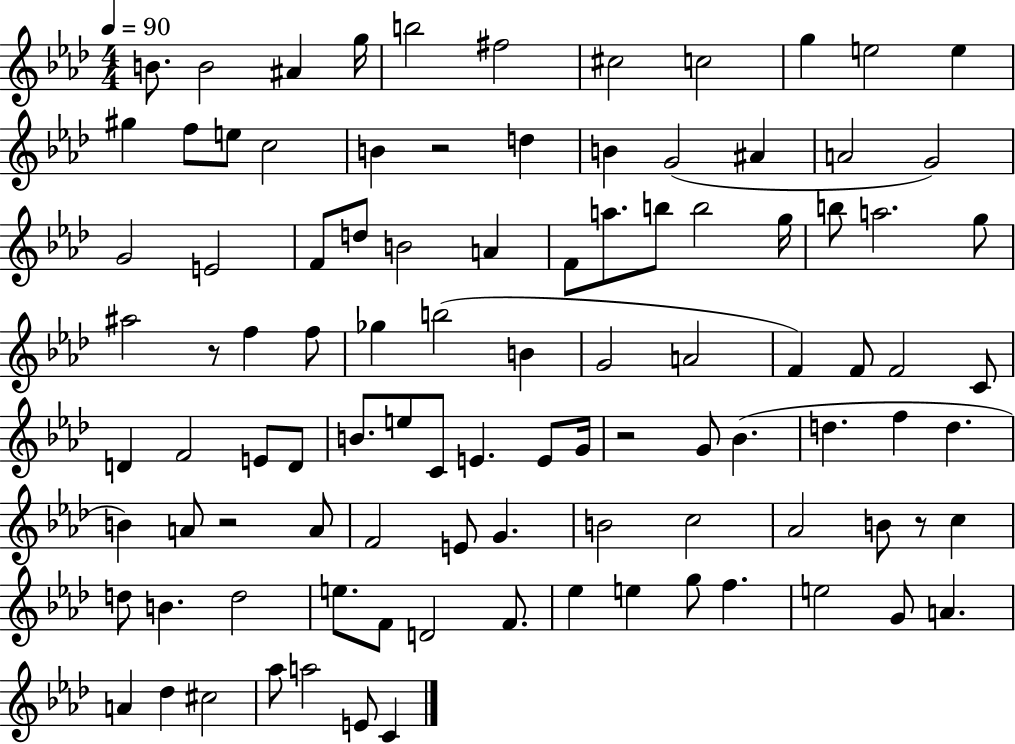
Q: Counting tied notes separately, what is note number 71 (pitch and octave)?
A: C5